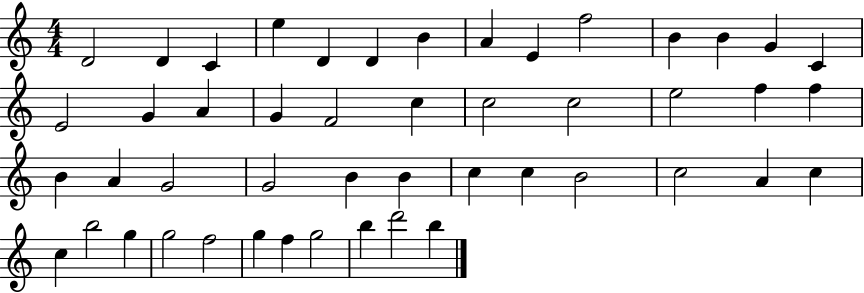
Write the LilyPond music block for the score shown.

{
  \clef treble
  \numericTimeSignature
  \time 4/4
  \key c \major
  d'2 d'4 c'4 | e''4 d'4 d'4 b'4 | a'4 e'4 f''2 | b'4 b'4 g'4 c'4 | \break e'2 g'4 a'4 | g'4 f'2 c''4 | c''2 c''2 | e''2 f''4 f''4 | \break b'4 a'4 g'2 | g'2 b'4 b'4 | c''4 c''4 b'2 | c''2 a'4 c''4 | \break c''4 b''2 g''4 | g''2 f''2 | g''4 f''4 g''2 | b''4 d'''2 b''4 | \break \bar "|."
}